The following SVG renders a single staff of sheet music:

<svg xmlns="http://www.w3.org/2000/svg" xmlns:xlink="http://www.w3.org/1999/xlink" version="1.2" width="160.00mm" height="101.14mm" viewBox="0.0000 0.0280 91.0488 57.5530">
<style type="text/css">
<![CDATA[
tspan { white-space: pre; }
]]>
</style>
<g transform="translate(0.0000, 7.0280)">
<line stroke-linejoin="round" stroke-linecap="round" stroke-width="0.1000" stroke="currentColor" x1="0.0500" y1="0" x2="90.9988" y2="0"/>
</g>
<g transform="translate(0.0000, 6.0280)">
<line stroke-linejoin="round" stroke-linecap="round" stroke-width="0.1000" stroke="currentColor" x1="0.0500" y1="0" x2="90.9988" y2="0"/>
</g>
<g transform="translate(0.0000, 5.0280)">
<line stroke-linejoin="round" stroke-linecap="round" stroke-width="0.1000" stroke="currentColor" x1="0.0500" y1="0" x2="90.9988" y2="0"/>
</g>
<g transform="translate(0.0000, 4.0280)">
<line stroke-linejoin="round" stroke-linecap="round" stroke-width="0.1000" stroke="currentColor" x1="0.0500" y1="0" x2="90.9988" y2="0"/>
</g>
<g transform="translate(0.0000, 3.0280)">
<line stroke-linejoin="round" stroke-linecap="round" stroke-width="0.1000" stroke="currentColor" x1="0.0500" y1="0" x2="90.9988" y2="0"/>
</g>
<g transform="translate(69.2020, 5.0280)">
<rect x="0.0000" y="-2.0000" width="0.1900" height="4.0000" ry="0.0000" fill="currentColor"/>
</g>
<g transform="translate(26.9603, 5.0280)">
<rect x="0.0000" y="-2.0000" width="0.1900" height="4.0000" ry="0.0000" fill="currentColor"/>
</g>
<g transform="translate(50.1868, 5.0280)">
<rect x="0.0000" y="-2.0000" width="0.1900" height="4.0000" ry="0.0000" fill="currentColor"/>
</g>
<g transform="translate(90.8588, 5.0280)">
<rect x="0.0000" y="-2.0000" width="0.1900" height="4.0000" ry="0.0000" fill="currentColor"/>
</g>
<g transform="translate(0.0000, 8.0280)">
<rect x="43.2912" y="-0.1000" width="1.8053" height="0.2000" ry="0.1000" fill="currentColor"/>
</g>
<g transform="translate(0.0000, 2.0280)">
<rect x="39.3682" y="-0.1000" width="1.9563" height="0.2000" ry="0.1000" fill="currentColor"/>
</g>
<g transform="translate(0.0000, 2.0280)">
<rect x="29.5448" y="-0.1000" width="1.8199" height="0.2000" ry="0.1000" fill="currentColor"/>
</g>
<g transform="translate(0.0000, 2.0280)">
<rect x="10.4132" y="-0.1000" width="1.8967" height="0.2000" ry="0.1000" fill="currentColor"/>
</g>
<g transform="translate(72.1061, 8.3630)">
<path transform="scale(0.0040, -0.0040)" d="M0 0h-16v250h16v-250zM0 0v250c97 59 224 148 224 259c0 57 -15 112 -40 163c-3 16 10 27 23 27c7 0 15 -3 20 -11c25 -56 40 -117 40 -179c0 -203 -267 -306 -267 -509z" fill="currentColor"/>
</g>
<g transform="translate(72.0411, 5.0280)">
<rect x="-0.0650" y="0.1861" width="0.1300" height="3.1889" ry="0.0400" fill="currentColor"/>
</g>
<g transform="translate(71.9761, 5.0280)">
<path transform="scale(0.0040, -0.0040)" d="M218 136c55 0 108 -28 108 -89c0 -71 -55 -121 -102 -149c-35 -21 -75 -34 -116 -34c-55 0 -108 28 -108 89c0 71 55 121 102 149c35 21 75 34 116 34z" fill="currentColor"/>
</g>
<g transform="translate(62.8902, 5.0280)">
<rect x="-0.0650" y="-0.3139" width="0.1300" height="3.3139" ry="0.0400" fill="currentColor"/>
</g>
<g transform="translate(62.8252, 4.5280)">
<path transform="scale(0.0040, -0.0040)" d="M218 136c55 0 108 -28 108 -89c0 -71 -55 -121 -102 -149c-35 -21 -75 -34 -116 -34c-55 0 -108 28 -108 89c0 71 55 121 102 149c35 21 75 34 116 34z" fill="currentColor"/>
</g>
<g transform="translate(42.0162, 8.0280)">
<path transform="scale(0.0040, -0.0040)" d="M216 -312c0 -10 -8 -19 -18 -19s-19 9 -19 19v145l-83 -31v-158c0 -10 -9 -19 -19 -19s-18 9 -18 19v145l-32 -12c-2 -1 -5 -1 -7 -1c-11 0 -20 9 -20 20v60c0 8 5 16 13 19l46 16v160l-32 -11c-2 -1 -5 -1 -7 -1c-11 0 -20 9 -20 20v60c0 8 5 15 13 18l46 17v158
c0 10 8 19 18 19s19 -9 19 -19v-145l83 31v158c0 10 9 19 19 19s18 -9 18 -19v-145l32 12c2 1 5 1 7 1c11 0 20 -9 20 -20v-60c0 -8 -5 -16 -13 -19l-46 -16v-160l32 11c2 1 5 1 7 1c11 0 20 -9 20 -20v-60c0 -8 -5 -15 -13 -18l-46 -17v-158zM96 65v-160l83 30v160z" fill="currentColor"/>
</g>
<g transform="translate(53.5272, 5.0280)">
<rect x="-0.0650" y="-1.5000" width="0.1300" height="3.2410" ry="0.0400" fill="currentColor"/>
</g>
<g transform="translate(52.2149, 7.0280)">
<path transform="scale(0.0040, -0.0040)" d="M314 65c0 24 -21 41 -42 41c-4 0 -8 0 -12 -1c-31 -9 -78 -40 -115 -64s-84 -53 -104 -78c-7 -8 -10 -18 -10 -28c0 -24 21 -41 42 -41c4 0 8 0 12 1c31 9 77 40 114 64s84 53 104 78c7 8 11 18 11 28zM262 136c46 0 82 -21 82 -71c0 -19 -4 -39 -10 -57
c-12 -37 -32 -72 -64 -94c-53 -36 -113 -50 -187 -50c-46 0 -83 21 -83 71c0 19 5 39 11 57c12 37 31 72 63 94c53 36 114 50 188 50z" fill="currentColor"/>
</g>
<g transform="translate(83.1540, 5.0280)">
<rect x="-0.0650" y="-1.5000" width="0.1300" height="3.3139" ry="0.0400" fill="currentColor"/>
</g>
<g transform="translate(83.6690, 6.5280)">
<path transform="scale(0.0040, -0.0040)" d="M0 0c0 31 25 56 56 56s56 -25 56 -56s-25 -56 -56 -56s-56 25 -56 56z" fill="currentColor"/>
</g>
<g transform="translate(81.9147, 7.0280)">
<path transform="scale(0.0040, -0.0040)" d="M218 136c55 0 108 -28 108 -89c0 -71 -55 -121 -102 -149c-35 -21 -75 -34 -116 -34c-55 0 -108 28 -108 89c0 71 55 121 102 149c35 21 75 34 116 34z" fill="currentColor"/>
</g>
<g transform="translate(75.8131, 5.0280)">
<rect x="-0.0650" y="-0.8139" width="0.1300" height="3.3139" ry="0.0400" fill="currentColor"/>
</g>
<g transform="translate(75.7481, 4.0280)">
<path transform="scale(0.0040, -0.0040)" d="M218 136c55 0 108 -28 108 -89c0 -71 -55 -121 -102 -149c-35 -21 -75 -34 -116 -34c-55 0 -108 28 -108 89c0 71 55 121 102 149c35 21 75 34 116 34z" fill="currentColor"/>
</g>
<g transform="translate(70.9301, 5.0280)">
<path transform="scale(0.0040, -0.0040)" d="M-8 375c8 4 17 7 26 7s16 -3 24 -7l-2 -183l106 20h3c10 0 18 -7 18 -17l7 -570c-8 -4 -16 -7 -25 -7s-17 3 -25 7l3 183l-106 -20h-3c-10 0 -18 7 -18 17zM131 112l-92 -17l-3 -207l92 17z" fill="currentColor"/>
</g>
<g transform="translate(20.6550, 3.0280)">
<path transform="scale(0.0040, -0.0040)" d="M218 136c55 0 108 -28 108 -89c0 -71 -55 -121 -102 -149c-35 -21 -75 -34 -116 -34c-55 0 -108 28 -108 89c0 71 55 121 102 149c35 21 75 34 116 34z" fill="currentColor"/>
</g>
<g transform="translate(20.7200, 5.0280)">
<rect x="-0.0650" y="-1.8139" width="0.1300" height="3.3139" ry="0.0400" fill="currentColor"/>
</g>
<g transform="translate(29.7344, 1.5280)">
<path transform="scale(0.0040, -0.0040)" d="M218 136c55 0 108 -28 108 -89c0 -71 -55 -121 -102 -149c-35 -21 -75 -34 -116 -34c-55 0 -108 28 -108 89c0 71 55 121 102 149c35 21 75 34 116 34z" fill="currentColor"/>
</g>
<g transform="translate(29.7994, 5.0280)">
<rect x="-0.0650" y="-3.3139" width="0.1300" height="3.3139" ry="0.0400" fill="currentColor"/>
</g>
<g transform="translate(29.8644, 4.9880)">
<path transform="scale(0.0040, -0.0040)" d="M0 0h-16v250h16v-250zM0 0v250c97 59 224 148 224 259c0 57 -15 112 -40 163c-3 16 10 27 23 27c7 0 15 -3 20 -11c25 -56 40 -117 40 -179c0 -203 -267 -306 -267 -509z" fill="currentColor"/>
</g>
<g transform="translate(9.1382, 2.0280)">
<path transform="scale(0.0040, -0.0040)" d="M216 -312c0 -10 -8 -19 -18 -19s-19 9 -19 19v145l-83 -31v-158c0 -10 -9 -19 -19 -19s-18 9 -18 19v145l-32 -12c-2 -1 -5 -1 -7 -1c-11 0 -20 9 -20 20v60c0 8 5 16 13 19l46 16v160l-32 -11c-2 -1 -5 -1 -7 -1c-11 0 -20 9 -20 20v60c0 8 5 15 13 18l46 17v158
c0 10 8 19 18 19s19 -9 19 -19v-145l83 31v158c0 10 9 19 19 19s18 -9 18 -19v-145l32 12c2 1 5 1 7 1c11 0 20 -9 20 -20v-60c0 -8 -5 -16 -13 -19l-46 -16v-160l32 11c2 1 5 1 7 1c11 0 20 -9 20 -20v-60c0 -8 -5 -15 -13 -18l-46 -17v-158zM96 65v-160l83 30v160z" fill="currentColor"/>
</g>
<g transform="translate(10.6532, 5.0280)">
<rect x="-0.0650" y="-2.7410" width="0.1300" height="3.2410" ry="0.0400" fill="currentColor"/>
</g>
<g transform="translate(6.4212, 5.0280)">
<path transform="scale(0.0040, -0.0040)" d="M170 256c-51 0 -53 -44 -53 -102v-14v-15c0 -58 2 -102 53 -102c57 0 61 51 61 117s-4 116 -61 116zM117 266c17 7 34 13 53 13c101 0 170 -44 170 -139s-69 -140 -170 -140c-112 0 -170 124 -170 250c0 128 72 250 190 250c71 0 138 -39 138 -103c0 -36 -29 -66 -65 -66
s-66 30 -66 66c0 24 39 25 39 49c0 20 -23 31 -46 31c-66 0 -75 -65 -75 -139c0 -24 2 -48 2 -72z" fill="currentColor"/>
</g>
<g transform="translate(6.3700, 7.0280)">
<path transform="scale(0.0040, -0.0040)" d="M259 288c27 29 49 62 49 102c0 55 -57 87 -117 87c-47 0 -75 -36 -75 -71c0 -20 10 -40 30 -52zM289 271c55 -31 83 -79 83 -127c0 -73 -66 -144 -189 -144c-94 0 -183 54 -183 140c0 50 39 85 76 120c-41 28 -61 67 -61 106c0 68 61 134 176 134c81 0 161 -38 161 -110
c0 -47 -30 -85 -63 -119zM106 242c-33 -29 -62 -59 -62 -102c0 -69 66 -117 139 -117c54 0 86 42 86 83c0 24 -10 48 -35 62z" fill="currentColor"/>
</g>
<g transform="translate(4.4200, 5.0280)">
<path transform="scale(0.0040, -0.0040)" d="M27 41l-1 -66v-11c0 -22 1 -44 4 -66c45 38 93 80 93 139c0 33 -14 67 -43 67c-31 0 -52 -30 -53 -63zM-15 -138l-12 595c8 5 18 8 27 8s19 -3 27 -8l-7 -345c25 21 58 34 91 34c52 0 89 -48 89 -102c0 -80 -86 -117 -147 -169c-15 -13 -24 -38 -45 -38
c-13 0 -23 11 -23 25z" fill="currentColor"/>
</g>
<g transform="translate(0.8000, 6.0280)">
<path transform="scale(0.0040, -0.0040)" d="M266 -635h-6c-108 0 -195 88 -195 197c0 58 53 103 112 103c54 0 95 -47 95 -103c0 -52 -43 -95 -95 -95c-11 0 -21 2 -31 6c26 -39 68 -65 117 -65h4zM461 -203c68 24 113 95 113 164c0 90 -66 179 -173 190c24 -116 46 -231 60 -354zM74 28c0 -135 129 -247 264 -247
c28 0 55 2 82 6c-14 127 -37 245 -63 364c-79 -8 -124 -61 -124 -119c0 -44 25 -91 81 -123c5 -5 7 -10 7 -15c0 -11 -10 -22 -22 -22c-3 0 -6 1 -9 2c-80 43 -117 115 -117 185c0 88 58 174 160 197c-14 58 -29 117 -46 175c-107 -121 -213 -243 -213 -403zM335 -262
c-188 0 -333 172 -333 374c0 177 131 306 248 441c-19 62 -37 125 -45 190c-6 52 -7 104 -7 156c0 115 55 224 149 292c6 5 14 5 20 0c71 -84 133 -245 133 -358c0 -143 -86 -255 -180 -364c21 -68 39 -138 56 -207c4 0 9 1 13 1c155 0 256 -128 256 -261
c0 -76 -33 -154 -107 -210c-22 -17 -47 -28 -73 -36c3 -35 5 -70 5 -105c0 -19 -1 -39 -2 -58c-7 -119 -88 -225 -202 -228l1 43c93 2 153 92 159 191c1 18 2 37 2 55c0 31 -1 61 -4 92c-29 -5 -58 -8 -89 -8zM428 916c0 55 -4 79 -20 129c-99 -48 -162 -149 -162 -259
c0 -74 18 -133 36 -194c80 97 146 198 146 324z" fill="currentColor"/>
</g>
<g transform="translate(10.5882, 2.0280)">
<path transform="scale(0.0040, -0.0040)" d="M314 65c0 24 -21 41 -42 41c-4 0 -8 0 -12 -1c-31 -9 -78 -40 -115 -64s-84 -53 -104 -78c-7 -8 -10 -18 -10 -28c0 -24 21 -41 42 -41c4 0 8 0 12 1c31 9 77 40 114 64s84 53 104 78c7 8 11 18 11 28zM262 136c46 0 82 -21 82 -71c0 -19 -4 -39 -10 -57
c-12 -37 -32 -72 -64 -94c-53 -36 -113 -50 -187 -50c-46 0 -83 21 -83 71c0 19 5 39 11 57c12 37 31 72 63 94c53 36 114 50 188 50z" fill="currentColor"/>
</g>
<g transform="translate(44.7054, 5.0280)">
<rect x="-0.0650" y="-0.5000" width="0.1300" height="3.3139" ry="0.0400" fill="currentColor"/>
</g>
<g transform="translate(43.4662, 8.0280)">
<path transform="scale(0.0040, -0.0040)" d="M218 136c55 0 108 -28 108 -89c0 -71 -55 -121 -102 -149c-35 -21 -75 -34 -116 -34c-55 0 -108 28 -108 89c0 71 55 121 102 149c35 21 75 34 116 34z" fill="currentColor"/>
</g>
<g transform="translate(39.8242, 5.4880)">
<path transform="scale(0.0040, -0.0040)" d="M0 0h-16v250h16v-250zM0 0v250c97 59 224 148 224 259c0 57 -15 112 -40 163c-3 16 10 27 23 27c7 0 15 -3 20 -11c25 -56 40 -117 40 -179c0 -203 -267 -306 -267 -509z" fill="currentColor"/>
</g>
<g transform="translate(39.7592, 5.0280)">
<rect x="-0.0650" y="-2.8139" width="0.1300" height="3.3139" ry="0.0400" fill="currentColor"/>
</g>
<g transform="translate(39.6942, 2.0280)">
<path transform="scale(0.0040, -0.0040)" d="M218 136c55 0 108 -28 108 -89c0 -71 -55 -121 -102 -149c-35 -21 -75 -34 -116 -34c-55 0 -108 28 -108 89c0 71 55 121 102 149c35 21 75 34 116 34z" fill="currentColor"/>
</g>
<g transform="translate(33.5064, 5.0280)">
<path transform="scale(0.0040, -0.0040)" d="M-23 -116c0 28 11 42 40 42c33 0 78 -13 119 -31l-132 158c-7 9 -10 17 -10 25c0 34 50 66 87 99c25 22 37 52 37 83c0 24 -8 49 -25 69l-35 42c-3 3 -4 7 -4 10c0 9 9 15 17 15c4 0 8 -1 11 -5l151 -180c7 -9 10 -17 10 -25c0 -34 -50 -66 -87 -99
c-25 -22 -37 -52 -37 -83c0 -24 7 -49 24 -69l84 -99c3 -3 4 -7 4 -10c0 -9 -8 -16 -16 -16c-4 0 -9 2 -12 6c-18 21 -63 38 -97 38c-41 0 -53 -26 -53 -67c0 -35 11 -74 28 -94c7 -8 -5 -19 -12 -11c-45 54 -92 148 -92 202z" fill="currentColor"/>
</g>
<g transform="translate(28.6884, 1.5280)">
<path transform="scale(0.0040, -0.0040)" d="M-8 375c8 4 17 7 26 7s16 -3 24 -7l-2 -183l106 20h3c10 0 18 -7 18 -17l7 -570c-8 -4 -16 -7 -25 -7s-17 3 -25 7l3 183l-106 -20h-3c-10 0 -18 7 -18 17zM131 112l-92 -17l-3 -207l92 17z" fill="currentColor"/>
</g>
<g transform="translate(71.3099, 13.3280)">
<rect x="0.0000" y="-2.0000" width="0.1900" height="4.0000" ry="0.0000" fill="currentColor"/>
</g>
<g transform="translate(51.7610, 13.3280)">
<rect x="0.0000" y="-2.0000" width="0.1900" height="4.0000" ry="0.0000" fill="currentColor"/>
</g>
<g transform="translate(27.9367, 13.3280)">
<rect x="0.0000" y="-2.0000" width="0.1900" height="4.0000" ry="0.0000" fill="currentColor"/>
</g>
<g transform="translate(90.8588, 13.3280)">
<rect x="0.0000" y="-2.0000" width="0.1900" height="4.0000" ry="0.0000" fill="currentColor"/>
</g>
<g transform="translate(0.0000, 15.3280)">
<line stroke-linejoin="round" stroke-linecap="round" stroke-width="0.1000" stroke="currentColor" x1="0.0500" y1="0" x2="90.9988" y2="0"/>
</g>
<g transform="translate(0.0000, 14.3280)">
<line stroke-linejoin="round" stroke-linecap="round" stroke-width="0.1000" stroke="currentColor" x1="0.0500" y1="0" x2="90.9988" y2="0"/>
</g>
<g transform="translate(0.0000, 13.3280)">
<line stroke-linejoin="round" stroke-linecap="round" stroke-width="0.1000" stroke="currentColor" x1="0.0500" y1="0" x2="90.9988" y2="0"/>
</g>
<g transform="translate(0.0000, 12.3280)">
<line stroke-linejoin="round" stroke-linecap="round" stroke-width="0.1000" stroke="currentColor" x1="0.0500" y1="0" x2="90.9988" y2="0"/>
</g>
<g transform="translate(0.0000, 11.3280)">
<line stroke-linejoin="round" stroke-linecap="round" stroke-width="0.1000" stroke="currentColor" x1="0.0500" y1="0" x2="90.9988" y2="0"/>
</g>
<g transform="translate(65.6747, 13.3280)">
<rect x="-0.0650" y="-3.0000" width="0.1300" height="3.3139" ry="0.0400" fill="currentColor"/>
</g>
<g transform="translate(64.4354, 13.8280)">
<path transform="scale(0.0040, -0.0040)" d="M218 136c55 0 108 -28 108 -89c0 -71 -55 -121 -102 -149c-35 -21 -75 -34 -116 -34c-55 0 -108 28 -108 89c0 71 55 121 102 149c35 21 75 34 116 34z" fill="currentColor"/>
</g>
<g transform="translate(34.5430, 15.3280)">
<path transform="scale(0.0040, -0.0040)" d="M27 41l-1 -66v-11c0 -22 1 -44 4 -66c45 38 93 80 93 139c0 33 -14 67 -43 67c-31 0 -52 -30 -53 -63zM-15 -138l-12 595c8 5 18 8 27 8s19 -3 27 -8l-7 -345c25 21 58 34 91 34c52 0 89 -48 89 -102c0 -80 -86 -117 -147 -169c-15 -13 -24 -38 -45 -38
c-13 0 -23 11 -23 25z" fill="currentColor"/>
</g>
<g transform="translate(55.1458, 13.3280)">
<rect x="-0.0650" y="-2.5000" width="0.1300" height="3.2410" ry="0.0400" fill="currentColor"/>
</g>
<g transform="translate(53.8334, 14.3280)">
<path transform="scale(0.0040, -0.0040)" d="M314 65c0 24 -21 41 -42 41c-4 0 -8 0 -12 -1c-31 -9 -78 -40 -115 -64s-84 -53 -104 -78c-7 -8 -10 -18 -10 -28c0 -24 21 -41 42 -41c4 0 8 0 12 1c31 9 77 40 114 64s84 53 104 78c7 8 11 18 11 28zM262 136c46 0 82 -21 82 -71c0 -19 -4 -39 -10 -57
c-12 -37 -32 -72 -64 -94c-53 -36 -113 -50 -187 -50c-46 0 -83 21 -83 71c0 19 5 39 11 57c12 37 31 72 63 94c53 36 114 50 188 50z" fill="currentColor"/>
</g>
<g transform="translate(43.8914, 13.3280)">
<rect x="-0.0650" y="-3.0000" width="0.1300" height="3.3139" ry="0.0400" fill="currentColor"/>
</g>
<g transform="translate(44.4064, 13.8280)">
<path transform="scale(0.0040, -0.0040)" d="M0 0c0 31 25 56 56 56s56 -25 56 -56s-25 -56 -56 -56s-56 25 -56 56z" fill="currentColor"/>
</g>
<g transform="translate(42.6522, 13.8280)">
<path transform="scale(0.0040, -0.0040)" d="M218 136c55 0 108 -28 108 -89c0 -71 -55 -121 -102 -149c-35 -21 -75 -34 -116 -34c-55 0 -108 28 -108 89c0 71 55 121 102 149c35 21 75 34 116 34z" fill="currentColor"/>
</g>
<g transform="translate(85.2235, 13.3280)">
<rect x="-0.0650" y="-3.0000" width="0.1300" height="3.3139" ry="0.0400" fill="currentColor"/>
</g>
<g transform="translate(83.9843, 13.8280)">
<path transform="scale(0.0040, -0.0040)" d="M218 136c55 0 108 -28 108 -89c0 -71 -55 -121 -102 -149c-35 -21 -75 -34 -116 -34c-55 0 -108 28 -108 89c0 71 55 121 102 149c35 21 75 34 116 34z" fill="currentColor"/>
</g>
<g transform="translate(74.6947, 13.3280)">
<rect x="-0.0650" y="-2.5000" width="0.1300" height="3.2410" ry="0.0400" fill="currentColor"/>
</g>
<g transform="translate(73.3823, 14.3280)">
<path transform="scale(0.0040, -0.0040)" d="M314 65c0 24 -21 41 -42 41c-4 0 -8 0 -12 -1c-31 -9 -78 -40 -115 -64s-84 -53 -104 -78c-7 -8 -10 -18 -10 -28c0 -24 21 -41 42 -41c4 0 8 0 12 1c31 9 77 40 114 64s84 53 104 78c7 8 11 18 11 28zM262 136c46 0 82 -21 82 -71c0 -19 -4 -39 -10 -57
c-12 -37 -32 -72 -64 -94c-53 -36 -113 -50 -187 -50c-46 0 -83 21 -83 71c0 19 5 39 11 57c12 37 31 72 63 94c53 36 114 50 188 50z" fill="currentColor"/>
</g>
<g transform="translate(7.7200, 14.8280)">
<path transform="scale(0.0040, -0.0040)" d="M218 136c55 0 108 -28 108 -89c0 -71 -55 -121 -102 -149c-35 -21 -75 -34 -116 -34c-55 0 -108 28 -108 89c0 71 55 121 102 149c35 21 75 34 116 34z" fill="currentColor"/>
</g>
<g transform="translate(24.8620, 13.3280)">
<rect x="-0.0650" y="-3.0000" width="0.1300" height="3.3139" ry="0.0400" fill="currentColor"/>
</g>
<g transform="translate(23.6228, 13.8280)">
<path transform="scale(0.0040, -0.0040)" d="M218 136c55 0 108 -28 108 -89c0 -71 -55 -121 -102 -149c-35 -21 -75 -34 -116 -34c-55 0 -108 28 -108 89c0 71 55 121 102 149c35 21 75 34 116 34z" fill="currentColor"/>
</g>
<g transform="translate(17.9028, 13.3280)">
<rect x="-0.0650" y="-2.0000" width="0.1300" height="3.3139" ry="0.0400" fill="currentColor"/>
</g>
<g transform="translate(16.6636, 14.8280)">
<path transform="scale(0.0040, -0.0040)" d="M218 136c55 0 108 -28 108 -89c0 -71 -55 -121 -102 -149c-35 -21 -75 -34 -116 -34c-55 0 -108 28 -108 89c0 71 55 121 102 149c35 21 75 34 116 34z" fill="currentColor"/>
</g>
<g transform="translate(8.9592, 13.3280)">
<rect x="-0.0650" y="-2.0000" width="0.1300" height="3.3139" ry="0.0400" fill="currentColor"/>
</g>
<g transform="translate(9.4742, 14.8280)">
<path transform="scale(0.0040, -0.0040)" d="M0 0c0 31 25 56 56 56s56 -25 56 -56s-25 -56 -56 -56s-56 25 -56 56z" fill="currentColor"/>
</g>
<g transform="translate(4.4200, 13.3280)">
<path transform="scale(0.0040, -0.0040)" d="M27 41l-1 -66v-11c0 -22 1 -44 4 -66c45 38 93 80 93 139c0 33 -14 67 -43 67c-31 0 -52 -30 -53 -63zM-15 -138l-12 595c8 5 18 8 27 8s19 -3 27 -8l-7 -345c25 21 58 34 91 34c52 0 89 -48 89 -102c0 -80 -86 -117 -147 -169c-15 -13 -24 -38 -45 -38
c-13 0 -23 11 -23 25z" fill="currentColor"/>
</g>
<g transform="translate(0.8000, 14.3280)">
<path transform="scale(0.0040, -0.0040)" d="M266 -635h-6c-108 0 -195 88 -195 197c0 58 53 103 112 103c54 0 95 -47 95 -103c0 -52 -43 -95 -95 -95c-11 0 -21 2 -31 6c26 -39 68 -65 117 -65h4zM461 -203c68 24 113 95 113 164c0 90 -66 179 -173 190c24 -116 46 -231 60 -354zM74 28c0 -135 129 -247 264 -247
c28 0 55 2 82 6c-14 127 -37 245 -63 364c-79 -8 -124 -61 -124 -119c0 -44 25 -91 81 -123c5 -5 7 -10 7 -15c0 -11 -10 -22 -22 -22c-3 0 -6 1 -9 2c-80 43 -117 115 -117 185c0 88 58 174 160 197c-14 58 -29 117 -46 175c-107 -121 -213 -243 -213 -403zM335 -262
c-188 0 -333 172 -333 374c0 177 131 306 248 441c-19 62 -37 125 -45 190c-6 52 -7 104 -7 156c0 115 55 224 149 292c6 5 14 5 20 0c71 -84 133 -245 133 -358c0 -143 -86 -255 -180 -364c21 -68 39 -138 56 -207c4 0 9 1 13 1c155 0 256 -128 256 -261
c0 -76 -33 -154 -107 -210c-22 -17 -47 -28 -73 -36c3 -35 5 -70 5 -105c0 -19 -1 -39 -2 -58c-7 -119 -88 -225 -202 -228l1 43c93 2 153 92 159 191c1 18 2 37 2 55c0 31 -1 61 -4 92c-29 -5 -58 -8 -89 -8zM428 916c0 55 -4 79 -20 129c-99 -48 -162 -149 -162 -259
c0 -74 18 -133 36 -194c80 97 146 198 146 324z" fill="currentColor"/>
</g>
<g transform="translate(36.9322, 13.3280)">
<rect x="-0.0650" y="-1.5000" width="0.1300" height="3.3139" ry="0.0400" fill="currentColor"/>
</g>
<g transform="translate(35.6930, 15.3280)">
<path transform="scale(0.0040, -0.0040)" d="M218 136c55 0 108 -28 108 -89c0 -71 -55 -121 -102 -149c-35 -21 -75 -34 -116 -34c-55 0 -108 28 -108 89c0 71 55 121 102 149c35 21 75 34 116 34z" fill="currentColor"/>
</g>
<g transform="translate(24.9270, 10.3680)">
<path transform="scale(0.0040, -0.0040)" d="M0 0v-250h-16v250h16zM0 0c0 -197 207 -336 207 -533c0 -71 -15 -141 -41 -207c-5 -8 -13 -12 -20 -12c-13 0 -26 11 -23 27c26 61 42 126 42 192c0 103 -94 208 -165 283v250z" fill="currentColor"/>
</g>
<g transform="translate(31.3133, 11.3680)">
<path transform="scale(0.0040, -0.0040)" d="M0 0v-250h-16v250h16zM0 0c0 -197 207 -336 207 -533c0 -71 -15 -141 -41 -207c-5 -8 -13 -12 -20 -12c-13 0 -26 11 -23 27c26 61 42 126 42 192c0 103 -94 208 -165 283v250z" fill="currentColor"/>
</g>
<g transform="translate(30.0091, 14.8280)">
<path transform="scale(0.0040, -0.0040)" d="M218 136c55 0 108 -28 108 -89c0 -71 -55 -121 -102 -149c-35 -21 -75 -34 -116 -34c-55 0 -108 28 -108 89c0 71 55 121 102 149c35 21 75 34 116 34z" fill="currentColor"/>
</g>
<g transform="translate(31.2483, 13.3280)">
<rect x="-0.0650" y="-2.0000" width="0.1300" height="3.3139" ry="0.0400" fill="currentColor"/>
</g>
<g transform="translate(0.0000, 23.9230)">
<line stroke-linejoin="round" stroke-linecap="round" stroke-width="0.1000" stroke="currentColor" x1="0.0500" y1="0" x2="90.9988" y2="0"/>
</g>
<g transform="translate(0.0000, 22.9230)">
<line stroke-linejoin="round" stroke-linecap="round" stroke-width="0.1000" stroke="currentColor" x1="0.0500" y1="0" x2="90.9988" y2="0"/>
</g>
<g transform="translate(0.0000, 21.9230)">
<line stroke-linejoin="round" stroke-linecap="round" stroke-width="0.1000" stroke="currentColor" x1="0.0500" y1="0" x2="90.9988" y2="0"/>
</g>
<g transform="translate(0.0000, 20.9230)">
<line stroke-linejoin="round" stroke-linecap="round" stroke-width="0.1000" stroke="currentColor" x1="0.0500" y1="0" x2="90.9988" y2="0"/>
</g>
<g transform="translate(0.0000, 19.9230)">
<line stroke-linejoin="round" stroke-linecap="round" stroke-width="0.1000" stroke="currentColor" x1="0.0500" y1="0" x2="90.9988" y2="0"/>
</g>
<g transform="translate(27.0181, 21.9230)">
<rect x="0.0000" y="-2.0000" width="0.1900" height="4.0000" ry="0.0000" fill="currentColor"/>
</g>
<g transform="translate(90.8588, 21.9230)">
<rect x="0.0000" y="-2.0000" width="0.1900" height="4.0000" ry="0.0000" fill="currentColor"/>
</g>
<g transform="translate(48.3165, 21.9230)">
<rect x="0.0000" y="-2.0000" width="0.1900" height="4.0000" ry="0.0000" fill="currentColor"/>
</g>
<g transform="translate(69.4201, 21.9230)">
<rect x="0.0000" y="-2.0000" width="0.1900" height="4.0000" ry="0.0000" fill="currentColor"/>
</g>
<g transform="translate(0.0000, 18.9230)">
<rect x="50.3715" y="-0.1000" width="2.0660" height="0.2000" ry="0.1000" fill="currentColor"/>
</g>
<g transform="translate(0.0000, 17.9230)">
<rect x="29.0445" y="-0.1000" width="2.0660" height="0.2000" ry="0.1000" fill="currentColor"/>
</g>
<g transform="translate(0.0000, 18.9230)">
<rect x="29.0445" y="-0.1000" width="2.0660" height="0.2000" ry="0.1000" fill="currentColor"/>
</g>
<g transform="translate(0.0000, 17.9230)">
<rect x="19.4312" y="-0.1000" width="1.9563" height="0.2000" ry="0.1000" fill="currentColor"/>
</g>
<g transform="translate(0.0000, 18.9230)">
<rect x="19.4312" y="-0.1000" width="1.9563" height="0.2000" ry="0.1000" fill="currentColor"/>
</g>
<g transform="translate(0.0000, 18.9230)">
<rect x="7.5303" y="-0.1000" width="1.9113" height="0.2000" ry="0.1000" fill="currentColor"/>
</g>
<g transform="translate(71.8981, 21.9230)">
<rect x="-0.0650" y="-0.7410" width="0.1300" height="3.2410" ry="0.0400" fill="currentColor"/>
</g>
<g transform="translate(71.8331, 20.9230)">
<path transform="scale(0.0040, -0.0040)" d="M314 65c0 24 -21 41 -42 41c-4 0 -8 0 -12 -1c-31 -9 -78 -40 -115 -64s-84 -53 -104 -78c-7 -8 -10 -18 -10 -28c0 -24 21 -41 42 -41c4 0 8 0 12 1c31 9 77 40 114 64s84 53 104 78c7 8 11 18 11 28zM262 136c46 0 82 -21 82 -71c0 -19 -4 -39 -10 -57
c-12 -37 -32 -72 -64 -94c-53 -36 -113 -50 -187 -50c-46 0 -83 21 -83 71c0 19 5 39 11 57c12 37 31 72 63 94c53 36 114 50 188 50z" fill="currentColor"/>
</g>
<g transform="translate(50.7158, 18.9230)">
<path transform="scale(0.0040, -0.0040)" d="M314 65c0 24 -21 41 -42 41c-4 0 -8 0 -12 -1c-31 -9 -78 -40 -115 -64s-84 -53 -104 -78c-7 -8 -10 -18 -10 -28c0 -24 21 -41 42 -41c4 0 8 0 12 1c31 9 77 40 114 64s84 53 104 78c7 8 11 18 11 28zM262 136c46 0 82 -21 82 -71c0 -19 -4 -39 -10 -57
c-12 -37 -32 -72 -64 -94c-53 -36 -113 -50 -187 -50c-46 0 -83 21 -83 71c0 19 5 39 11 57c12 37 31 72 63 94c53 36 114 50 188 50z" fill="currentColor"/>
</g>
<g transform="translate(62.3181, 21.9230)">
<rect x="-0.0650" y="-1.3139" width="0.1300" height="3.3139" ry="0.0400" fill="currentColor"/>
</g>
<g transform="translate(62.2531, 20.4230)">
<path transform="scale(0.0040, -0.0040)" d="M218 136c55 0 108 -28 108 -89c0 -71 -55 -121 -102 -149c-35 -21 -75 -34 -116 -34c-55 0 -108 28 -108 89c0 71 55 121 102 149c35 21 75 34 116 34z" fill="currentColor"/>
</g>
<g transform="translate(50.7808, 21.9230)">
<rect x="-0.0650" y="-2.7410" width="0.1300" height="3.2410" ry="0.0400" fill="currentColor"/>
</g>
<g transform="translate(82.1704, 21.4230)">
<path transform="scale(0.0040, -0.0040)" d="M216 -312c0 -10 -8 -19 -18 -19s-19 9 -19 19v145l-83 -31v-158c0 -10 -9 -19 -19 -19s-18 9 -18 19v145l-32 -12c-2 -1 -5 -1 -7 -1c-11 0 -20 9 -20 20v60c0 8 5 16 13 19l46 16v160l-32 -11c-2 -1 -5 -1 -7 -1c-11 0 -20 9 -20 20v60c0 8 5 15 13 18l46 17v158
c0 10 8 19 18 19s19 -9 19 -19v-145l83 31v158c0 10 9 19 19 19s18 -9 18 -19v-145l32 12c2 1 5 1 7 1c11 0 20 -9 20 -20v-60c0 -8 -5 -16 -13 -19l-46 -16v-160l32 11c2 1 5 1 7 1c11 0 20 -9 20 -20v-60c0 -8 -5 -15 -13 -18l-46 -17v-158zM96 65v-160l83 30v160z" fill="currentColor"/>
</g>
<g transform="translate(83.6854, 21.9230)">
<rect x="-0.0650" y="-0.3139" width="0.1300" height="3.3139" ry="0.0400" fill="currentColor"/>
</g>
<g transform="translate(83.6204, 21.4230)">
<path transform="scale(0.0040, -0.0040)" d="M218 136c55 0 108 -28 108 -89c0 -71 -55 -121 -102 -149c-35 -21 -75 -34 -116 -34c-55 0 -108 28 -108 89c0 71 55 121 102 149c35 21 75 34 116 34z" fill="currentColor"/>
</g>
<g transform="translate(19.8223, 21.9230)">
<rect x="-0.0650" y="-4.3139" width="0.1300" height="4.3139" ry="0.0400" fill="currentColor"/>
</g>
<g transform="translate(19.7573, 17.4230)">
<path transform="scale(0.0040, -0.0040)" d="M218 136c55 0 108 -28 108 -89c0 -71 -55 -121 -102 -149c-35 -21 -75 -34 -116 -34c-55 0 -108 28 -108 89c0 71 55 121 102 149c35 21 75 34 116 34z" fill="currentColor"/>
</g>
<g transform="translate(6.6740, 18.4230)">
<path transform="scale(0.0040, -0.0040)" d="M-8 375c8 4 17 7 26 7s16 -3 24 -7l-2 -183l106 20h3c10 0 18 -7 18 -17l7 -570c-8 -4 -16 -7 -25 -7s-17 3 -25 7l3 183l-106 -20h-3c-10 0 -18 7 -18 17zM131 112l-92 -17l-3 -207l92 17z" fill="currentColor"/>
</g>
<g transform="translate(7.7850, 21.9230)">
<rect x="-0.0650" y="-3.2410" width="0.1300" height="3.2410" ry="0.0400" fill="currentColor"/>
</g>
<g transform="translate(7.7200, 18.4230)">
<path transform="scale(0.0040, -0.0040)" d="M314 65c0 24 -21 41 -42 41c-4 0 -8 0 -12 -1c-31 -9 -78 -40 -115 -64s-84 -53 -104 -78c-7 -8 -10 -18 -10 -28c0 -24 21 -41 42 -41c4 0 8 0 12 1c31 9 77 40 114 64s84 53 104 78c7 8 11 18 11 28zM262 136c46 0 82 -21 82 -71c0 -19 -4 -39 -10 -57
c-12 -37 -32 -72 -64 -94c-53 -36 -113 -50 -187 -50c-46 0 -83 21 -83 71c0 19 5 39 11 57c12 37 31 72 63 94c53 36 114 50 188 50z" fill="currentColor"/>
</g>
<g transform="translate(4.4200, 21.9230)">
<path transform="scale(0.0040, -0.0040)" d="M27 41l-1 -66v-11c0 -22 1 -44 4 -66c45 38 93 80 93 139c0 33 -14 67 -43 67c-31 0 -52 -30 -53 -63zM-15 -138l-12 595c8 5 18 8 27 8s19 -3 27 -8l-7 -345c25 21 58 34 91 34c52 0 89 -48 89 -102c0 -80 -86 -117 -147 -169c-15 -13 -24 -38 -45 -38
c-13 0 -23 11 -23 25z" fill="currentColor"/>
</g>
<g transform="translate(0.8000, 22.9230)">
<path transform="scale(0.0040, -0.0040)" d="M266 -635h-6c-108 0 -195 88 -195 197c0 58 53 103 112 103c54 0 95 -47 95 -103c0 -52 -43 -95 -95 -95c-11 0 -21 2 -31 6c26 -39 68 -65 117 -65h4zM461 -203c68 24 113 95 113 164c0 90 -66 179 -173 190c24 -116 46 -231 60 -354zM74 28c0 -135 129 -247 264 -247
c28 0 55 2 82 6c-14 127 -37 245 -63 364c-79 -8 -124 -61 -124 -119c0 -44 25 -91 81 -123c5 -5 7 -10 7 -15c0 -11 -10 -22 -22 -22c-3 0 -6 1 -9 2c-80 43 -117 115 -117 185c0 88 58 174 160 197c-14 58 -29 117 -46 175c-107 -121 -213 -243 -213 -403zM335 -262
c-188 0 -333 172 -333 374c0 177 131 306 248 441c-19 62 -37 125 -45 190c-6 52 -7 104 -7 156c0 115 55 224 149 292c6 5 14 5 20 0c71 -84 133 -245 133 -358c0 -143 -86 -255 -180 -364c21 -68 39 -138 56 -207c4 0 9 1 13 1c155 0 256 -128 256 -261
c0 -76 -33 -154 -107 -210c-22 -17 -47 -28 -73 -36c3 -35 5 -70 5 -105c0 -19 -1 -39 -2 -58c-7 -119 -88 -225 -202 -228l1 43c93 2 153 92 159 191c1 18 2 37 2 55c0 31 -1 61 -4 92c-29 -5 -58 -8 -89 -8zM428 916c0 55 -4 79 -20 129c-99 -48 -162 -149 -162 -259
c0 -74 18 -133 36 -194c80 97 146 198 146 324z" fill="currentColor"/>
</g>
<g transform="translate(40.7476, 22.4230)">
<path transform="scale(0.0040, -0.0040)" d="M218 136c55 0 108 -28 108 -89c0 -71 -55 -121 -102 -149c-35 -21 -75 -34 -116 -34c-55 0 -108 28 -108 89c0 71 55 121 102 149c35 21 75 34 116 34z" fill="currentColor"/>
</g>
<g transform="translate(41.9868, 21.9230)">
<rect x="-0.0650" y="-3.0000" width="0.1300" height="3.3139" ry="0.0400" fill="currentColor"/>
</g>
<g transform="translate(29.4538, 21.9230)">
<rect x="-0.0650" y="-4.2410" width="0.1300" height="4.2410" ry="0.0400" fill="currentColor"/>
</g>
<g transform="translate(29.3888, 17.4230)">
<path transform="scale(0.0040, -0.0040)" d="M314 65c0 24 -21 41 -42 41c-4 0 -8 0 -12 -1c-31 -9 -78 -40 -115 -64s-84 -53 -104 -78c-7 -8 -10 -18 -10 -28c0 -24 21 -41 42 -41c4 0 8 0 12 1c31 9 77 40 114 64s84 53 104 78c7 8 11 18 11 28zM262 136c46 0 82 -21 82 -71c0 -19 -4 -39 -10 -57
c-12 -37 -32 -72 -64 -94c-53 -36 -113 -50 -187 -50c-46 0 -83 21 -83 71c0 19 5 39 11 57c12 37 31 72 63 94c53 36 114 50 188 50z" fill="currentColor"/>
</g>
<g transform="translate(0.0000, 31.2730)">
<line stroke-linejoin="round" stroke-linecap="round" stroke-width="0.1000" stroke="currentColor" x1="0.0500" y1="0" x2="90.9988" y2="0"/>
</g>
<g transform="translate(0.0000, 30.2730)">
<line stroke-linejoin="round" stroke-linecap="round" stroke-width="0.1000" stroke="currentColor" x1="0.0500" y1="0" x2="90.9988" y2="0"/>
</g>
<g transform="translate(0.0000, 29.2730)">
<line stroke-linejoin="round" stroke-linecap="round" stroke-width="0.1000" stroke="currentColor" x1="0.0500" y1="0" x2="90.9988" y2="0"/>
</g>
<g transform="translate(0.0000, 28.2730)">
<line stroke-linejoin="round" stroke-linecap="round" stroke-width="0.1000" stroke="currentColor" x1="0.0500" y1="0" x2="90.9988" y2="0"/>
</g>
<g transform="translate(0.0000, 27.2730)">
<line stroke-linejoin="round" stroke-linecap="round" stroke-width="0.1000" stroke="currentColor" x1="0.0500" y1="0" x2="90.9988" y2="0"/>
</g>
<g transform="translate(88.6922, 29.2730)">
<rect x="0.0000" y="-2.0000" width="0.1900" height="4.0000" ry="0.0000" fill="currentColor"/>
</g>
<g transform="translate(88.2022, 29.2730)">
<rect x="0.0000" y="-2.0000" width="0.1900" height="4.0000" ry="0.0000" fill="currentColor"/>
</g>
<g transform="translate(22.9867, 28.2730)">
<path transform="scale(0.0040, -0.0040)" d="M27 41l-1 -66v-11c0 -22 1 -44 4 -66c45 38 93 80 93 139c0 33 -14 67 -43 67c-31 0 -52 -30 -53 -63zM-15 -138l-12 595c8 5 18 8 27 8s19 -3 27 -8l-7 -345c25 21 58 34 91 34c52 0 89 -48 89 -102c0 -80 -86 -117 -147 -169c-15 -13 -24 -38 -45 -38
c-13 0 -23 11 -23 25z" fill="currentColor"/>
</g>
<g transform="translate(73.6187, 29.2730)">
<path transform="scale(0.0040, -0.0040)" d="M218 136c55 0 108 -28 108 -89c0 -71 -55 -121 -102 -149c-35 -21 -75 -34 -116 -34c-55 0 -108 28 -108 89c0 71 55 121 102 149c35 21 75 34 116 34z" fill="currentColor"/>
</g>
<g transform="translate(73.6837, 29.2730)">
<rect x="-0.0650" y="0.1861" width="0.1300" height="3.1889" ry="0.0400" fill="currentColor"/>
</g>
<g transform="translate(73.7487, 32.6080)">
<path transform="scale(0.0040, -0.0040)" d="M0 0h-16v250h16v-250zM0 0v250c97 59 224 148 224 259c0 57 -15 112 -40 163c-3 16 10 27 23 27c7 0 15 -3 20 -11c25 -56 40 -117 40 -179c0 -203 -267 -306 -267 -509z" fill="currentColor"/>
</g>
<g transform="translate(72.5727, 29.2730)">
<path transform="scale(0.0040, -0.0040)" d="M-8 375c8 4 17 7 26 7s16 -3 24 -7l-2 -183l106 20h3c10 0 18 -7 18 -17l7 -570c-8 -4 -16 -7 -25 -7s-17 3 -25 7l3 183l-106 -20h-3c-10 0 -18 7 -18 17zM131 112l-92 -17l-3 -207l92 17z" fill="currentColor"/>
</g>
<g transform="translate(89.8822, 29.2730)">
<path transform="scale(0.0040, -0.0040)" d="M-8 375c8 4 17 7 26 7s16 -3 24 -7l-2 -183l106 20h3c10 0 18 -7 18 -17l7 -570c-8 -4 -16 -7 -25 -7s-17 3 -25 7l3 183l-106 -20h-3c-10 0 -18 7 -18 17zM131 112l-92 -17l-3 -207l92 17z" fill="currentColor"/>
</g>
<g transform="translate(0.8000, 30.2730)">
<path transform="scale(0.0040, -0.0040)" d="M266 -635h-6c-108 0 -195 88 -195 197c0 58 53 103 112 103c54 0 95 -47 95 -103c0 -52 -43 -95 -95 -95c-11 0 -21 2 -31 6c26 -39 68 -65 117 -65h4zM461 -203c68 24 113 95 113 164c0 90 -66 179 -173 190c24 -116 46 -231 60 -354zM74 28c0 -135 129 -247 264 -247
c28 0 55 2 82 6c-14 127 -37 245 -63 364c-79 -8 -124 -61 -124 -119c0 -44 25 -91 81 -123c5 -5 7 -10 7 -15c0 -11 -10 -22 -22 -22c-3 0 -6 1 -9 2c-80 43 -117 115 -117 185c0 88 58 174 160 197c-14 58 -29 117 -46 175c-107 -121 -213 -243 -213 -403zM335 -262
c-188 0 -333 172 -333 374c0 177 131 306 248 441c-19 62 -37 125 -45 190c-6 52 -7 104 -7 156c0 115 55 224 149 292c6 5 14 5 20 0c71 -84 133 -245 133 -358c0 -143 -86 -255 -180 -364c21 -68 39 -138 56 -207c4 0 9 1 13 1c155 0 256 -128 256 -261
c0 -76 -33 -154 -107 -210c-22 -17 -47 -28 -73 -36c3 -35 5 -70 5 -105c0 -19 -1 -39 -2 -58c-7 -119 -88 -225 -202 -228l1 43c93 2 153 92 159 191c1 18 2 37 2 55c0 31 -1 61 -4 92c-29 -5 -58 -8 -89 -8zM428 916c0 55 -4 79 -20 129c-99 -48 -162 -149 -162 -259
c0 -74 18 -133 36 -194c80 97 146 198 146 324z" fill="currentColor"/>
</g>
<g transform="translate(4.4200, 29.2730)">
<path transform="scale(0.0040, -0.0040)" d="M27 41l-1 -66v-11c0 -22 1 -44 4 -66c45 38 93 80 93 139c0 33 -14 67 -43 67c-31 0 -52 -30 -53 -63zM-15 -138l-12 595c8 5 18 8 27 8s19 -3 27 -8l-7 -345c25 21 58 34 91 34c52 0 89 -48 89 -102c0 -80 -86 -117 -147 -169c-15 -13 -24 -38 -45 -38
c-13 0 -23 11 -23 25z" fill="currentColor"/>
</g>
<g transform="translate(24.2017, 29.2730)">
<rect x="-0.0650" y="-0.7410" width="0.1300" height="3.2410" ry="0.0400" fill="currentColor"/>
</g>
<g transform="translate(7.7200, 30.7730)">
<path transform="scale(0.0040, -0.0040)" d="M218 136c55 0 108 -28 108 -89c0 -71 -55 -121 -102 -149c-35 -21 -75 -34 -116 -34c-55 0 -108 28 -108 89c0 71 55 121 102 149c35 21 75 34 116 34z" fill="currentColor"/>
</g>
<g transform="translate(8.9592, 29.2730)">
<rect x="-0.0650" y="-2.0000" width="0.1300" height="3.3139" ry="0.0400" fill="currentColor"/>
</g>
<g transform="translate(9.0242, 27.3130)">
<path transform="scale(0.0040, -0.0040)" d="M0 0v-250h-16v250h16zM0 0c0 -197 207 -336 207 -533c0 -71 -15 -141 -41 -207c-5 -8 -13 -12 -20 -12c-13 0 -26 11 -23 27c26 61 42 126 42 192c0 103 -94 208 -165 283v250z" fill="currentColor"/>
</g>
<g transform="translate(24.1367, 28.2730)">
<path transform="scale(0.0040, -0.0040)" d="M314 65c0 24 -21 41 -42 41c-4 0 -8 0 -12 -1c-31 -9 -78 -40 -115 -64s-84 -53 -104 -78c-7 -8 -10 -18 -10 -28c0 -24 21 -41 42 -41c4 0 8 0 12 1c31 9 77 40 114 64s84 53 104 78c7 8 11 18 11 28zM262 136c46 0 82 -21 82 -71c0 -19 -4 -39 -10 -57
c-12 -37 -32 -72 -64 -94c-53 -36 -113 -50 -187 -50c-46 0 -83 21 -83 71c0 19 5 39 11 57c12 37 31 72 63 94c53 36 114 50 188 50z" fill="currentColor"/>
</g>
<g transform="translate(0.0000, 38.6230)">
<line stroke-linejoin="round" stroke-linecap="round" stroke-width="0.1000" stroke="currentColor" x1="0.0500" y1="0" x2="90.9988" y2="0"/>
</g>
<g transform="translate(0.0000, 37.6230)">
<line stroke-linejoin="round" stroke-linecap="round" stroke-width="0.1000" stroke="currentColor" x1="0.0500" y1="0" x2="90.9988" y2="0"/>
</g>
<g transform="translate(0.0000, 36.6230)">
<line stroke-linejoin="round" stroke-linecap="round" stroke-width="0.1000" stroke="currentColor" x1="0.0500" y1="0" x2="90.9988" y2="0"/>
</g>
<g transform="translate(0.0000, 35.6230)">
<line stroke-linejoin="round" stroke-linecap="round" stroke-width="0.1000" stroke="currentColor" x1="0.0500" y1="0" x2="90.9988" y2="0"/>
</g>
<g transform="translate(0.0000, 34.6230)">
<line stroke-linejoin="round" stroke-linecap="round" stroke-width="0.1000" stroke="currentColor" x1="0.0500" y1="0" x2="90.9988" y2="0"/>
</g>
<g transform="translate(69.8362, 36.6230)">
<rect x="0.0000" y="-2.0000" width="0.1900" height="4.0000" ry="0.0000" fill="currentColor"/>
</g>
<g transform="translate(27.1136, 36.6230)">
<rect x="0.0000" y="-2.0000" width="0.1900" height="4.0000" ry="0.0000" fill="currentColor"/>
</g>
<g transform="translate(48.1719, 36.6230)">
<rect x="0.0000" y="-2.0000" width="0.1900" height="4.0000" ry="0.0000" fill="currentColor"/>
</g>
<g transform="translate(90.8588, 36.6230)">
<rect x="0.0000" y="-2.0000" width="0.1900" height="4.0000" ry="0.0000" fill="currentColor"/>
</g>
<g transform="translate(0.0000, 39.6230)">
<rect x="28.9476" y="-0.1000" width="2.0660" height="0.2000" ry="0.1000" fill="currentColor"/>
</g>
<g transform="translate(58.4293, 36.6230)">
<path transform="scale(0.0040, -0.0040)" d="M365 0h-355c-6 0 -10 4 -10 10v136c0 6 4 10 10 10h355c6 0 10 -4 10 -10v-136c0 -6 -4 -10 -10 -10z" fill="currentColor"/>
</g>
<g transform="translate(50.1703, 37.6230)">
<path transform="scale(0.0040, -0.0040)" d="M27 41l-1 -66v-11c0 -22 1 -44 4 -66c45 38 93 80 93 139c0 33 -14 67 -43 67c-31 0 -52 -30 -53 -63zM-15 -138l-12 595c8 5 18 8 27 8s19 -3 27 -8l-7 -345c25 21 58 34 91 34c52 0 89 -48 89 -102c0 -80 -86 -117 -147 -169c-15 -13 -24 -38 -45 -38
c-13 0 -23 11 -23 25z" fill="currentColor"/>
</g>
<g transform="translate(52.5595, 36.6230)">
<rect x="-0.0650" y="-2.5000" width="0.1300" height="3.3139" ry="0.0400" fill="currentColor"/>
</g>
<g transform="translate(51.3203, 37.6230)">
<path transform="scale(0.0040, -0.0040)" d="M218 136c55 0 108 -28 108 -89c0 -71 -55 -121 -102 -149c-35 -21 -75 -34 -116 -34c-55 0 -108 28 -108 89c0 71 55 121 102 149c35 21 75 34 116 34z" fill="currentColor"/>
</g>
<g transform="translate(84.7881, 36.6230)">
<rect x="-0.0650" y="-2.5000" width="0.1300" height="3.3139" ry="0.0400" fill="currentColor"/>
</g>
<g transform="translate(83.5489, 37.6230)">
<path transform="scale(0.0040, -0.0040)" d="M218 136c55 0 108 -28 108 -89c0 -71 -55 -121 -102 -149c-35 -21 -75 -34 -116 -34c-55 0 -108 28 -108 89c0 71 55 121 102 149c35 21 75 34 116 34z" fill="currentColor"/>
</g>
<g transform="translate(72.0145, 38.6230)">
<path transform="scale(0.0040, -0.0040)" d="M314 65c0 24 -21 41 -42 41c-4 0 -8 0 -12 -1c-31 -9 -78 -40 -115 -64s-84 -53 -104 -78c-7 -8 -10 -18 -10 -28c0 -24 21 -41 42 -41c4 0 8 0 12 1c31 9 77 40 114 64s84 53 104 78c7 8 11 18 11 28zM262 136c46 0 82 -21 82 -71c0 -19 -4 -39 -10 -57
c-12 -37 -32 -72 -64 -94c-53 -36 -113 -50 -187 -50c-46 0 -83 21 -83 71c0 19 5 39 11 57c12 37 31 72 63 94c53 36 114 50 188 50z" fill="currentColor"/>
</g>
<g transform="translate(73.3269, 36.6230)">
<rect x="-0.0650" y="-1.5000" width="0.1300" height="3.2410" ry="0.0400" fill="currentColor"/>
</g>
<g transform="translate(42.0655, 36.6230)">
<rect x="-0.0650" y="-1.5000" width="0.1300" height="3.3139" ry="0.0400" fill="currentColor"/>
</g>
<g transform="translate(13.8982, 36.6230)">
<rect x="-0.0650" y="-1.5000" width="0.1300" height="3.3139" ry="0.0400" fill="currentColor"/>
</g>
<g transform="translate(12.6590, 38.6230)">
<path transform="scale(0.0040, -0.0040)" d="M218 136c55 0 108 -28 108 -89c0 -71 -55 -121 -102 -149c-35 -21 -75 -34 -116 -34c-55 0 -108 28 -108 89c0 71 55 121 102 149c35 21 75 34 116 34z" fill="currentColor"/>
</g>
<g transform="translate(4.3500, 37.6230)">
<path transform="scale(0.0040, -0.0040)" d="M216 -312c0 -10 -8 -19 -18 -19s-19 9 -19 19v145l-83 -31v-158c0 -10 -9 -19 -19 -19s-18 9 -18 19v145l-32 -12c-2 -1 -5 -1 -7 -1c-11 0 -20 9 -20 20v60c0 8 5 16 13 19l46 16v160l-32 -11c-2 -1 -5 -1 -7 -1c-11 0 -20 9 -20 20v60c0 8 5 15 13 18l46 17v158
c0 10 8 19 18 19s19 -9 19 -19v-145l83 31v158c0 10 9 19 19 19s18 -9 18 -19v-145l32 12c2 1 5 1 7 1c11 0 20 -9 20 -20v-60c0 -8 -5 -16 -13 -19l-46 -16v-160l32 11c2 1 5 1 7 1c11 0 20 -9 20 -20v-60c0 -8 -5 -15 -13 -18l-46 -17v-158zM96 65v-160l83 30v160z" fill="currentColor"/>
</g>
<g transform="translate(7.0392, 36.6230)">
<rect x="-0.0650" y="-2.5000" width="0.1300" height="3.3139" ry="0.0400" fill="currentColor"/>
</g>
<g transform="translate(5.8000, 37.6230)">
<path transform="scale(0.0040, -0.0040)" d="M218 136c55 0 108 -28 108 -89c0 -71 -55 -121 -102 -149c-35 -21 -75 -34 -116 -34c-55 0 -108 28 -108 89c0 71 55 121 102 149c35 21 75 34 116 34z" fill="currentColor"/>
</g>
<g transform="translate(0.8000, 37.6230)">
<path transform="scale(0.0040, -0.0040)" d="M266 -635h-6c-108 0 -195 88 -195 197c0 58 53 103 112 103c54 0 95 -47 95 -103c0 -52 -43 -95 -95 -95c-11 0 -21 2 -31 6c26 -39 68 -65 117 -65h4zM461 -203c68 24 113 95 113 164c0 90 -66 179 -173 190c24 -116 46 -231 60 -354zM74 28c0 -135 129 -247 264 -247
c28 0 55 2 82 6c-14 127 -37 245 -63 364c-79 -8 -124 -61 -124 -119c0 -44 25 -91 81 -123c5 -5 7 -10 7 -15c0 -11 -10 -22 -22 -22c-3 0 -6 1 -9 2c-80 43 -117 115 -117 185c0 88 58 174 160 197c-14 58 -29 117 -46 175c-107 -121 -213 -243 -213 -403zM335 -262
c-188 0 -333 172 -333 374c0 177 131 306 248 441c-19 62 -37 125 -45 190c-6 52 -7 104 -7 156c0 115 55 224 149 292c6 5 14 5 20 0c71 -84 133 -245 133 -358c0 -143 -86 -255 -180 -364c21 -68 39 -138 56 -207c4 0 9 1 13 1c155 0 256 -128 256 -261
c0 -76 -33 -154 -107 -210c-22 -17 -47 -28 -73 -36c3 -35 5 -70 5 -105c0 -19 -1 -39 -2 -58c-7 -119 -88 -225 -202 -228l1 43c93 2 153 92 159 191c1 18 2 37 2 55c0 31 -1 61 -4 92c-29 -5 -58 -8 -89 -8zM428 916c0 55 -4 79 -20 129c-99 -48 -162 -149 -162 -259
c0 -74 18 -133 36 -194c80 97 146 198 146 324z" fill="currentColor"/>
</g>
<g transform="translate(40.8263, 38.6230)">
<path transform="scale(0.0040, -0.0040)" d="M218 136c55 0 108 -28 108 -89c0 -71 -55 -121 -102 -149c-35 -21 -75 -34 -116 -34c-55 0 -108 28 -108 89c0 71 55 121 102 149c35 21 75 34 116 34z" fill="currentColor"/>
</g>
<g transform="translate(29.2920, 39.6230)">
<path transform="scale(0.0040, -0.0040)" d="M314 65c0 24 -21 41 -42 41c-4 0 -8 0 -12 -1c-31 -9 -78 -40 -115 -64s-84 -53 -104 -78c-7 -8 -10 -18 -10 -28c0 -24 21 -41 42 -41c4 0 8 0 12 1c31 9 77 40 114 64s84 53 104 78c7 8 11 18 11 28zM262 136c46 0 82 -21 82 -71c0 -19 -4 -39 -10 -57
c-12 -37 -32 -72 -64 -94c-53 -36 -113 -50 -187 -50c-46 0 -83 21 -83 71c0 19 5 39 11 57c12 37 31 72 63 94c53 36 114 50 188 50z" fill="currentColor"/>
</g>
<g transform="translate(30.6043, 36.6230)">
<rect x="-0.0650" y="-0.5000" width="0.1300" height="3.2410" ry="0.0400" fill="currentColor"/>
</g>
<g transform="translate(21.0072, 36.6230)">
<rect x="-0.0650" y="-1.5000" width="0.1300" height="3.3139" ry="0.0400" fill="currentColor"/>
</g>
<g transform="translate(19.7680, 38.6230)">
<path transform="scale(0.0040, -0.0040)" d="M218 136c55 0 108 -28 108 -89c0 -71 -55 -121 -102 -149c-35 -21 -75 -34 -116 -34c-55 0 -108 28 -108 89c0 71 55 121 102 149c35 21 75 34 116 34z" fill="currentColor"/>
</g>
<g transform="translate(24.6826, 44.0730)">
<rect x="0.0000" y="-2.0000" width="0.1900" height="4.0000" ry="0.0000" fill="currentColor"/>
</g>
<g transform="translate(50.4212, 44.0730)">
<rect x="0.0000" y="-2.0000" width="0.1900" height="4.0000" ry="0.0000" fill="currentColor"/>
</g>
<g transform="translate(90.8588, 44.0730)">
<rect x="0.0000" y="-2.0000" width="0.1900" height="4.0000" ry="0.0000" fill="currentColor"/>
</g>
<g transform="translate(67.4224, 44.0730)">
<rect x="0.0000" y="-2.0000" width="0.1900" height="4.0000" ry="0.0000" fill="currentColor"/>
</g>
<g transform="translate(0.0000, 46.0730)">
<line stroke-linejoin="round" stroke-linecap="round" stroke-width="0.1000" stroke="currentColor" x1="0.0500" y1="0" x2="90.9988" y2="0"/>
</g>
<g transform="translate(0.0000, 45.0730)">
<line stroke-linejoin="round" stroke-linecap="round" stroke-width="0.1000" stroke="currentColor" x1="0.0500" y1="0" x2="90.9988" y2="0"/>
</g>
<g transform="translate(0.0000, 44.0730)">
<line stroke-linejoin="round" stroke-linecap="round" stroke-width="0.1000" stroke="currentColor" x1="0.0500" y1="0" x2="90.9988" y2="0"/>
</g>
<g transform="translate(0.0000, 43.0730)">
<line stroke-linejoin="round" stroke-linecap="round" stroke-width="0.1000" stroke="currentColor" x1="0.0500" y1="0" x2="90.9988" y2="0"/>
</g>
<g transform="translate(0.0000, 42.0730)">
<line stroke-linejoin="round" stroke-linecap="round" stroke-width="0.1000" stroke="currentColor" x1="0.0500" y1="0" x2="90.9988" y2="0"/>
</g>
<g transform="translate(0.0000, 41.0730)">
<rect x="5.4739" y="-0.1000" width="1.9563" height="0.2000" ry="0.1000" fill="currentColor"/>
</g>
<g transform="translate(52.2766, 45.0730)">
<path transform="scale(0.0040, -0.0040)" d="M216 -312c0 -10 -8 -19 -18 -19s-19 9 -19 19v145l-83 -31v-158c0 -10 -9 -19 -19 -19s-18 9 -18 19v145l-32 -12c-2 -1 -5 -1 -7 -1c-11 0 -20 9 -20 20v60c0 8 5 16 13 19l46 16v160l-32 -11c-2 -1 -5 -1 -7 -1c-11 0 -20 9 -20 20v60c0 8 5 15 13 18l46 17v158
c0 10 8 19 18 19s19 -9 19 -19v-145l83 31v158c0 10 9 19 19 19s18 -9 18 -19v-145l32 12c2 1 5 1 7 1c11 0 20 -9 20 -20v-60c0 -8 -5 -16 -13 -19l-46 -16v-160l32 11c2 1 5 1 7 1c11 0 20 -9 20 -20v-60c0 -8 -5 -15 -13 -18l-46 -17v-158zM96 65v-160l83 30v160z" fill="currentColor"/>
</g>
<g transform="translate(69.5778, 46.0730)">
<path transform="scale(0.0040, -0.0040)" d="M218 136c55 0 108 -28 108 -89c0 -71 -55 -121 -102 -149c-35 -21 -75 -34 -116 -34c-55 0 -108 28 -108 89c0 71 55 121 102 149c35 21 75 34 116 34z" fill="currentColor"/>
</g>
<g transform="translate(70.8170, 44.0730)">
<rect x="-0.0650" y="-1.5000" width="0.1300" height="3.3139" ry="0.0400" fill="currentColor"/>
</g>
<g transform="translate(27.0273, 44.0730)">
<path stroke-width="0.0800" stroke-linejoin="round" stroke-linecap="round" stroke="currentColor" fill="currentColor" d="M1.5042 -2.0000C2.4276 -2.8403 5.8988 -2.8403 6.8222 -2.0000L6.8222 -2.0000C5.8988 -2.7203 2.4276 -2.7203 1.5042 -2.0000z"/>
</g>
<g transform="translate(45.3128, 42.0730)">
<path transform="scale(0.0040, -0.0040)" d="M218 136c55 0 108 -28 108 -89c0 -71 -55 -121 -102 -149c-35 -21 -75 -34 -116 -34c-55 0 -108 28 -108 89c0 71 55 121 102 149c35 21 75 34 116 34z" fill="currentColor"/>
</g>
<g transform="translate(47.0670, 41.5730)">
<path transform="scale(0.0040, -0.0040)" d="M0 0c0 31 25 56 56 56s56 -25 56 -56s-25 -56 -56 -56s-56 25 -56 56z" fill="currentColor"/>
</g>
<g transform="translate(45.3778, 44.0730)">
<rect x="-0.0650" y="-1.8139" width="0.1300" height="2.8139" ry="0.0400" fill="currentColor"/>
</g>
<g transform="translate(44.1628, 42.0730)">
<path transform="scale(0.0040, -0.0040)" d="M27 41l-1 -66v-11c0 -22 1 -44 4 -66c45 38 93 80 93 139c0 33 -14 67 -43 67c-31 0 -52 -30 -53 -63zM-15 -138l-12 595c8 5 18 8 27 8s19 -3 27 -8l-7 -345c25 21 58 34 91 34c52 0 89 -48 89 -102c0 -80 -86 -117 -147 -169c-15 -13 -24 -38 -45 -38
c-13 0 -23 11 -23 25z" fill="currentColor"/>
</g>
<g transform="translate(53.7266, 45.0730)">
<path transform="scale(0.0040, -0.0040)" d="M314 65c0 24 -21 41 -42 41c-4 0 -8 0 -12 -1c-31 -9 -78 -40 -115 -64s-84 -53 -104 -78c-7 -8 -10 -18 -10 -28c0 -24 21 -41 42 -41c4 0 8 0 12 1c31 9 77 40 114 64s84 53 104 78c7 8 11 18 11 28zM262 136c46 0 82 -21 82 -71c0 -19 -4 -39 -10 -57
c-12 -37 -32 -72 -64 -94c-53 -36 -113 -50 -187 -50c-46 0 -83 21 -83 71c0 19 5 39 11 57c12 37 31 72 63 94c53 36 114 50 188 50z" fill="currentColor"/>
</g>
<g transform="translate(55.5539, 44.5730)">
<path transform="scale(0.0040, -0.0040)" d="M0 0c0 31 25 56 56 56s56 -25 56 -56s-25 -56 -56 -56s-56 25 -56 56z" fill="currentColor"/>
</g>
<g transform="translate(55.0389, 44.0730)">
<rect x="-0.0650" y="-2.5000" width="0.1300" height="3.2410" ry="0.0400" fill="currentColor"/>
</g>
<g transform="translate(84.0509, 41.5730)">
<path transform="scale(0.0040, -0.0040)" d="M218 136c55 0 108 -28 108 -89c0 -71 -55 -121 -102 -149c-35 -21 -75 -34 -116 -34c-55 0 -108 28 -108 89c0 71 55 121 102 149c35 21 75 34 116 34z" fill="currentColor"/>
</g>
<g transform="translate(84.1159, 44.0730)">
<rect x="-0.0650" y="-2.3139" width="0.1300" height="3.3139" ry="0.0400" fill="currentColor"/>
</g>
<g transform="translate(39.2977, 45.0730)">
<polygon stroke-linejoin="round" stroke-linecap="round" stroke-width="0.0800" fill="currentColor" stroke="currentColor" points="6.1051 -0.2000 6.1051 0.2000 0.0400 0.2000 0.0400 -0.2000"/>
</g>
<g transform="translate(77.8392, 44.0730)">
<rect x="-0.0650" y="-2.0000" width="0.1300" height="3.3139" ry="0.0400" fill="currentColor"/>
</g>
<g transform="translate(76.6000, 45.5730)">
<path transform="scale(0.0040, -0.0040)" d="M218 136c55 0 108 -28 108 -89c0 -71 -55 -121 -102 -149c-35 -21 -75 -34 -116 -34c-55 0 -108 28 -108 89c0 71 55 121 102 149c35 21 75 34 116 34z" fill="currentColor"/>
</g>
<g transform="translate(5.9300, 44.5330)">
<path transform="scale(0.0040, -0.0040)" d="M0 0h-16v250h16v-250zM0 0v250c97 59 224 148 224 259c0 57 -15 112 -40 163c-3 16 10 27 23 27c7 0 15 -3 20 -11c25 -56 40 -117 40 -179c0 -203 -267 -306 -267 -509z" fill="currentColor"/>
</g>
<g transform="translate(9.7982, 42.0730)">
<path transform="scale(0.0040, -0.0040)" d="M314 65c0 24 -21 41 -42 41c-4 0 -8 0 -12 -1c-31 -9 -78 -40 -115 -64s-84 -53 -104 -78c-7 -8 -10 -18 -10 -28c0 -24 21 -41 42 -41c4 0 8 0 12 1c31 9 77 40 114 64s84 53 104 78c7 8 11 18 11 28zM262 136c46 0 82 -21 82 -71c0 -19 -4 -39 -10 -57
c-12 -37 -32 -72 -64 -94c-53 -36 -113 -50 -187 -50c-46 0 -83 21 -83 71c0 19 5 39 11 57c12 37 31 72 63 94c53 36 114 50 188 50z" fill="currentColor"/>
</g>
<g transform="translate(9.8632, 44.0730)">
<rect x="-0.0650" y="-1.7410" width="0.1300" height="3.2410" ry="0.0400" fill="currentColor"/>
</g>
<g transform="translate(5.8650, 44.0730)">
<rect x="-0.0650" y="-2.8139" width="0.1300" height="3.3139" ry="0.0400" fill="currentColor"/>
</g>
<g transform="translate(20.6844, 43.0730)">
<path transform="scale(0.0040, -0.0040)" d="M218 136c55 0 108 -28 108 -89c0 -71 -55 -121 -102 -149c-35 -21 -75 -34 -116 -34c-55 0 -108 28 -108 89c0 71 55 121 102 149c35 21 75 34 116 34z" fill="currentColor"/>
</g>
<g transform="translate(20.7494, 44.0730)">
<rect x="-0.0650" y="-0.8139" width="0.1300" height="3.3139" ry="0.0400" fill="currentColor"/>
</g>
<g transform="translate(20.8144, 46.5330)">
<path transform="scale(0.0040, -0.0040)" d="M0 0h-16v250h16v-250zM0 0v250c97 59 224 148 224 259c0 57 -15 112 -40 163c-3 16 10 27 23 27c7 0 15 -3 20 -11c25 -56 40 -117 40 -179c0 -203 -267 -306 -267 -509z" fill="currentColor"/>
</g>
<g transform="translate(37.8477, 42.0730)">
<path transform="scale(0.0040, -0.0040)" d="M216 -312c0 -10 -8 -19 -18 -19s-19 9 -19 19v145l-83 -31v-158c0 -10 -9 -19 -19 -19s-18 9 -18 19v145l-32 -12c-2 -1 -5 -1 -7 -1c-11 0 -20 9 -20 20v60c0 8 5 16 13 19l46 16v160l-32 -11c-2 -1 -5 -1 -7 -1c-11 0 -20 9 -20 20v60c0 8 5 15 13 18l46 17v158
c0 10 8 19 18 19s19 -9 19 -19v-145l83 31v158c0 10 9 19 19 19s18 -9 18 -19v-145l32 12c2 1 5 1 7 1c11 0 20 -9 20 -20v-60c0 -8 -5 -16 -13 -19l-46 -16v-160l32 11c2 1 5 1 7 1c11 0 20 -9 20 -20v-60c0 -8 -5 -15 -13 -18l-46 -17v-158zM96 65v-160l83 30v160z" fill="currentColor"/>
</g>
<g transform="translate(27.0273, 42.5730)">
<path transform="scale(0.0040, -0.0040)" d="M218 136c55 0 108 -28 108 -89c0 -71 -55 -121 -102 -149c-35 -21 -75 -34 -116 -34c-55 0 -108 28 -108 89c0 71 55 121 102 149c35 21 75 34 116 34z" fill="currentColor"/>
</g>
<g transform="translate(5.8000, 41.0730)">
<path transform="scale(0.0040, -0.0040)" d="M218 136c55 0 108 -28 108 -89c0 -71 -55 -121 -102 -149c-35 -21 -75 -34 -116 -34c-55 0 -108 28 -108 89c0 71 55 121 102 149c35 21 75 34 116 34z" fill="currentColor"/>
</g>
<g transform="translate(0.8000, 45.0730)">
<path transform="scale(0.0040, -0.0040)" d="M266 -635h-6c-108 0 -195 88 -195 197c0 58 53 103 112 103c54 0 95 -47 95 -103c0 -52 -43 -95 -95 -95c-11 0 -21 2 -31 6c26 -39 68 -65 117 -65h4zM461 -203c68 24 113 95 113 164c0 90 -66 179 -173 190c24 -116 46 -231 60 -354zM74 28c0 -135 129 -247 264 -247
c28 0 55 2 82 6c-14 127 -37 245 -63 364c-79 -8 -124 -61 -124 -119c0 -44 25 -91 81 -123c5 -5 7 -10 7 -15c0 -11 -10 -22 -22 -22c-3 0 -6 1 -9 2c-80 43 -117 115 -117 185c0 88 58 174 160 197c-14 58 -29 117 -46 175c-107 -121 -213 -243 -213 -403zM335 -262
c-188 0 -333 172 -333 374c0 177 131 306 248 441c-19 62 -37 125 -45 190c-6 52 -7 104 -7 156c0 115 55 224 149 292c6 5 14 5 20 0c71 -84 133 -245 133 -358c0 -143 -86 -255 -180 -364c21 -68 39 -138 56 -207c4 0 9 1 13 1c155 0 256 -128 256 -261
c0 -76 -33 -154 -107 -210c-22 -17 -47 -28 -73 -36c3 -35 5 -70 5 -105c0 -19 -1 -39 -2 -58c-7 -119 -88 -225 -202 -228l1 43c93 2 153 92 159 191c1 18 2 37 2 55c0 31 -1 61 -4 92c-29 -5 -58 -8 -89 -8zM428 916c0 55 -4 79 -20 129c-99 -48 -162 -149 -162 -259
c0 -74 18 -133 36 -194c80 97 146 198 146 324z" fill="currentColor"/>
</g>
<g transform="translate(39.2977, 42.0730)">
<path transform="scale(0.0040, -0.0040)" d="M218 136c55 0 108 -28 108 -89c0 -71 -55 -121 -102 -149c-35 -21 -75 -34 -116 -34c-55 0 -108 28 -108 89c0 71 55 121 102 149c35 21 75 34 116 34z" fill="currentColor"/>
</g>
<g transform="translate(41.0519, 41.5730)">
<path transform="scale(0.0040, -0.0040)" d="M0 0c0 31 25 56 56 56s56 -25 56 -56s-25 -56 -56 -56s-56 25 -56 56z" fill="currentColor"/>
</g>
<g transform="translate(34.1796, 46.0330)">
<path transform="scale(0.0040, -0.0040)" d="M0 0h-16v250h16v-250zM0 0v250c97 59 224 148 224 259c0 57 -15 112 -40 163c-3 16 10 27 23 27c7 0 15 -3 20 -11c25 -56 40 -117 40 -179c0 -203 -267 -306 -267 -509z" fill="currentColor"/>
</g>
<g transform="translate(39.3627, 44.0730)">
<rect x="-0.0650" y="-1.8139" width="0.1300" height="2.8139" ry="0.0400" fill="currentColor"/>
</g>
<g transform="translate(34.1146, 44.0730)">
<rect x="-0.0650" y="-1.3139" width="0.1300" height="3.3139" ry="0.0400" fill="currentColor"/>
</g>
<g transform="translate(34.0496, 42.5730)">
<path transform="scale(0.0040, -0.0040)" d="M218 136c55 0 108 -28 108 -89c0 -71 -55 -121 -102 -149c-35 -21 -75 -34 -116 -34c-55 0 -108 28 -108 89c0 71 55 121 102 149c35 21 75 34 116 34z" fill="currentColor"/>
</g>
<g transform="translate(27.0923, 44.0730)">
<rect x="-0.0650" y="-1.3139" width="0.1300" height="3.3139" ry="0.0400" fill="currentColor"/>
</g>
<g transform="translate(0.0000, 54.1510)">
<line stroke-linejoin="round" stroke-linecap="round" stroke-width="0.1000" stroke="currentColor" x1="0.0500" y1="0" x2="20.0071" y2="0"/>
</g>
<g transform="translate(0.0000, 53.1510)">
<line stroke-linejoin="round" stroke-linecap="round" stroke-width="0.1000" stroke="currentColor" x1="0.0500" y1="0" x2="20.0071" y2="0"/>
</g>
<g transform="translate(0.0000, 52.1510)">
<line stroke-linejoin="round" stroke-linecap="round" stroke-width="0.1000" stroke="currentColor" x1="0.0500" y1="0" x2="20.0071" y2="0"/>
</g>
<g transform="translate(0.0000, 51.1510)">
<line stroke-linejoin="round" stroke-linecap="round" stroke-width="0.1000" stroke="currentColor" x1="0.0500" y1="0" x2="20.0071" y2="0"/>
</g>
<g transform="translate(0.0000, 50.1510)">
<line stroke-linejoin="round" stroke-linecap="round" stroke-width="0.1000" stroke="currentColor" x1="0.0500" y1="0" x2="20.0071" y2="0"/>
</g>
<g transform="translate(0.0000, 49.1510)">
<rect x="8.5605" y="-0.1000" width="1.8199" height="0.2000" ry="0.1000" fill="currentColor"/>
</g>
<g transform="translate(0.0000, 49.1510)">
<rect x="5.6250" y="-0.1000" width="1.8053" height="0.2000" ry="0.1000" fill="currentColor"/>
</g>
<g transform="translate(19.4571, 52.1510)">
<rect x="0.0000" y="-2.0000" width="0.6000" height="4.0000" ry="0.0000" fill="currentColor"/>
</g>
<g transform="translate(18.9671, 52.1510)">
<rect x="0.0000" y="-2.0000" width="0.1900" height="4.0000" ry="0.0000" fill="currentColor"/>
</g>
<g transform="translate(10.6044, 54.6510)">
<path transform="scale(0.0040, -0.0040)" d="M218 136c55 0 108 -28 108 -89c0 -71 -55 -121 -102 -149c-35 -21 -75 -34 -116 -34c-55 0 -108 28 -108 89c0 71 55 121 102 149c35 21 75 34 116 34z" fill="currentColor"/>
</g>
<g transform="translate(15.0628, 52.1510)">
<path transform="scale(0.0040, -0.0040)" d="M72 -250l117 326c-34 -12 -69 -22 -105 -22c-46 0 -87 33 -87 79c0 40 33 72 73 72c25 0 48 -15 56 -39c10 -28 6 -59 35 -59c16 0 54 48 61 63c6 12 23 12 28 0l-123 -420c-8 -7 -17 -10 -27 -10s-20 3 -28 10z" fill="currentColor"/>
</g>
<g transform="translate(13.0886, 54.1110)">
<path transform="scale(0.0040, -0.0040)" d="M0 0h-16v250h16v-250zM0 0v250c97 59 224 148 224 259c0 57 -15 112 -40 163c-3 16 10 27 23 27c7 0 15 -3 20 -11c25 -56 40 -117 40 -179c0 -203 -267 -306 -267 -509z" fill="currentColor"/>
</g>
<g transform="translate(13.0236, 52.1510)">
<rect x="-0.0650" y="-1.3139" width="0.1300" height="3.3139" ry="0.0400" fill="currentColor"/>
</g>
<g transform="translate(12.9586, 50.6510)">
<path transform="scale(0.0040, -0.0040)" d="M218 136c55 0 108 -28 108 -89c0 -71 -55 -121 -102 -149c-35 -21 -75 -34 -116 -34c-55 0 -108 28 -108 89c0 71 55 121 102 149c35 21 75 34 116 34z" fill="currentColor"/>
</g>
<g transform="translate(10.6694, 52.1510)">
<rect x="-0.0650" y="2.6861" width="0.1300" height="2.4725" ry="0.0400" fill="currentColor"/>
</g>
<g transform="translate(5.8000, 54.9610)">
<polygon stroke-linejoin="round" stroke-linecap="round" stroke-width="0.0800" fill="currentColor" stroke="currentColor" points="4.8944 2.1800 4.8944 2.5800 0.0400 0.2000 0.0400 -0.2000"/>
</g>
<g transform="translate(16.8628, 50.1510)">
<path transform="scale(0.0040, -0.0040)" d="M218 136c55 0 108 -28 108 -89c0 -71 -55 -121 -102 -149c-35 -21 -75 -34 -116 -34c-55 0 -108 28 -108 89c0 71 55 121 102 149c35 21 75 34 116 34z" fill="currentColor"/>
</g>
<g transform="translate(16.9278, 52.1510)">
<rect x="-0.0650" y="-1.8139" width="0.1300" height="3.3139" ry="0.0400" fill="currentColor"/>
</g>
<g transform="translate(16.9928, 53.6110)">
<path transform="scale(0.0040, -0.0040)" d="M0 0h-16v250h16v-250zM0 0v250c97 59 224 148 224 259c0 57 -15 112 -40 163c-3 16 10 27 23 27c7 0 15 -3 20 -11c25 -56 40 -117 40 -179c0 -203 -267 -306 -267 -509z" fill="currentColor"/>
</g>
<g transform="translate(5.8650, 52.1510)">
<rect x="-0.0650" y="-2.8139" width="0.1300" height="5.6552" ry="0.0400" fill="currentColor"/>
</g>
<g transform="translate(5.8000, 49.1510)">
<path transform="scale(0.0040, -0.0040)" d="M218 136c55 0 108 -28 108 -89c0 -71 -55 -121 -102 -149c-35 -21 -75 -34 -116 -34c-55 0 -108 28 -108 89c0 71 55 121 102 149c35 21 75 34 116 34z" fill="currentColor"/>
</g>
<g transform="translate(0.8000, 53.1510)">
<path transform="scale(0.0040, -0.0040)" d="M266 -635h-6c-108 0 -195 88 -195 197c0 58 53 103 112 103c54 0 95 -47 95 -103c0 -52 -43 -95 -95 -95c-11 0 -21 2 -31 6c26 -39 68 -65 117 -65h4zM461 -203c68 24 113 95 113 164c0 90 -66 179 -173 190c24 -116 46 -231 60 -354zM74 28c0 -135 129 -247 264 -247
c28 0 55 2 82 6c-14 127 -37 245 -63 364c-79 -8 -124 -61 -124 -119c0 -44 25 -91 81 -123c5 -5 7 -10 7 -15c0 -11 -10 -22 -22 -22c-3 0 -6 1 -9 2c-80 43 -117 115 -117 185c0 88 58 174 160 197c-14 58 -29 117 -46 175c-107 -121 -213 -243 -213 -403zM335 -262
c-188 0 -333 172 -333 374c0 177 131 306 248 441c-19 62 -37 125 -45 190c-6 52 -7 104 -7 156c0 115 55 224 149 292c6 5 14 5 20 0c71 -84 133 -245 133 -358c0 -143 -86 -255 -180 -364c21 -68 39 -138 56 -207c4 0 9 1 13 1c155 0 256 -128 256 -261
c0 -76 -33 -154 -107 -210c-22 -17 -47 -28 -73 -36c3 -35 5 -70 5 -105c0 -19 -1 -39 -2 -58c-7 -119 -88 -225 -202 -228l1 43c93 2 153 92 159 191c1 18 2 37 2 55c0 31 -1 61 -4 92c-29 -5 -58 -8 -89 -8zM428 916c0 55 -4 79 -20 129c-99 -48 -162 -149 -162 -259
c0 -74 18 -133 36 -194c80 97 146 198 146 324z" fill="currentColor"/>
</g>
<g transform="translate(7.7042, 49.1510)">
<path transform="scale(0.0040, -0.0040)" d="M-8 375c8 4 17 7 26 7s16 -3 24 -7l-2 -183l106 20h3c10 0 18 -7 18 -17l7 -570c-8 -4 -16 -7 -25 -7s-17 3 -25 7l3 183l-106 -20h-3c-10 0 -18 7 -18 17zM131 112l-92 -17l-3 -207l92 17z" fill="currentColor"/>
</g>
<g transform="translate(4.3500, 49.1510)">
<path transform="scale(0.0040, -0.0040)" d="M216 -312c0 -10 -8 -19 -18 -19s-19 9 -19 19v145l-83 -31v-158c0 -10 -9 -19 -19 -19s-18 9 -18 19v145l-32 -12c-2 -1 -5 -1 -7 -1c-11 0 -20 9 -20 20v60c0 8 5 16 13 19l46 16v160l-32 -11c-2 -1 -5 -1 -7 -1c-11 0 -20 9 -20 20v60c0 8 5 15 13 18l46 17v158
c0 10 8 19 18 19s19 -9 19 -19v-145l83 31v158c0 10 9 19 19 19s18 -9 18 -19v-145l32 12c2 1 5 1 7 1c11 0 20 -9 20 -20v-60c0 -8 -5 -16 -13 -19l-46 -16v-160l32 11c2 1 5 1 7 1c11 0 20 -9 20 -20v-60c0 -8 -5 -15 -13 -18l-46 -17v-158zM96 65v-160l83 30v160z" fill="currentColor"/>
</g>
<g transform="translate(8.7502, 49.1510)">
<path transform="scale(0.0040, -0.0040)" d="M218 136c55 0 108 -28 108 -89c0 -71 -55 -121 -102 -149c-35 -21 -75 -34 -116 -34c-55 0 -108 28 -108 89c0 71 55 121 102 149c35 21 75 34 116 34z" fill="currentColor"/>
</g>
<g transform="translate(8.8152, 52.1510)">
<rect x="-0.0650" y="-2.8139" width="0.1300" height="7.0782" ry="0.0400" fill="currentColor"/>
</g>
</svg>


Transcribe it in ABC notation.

X:1
T:
M:6/8
L:1/8
K:F
^a4 f2 | =b z2 a ^C2 | E4 c2 | =B d2 E3 |
F3 F2 A | F _E2 A3 | G4 A2 | G4 A2 |
=b4 d'2 | d'4 A2 | a4 e2 | d4 ^c2 |
F _d4 =B ||
K:Am
^G2 E2 E2 | C4 E2 | _G2 z4 | E4 G2 |
a f4 d | e2- e ^f3/2 _f3/2 | ^G6 | E2 F2 g2 |
^a =a D e z f |]